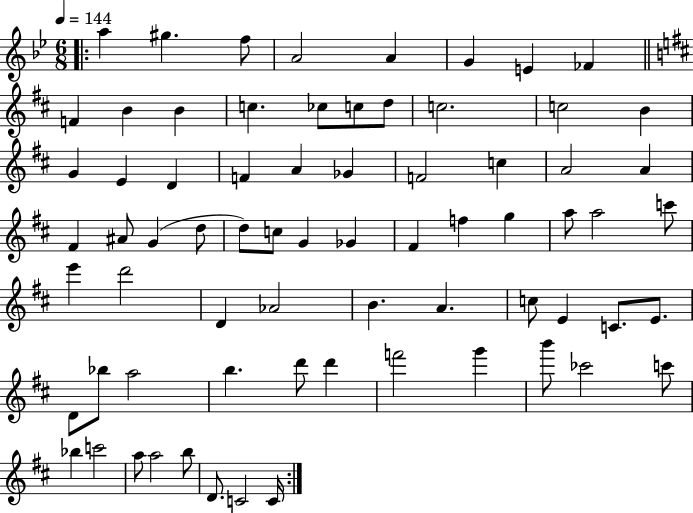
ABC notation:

X:1
T:
M:6/8
L:1/8
Q:1/4=144
K:Bb
|: a2 ^g3 f | A4 A2 | G2 =E2 _F2 ||
K:D
=F2 B2 B2 | =c3 _c =c d | =c6 | =c4 B2 |
G2 E2 D2 | =F2 A2 _G2 | =F4 =c2 | A4 A2 |
F2 ^A (G2 d | d) =c G2 _G2 | F2 =f2 g2 | a a4 =c' |
e'2 d'4 | D2 _A4 | B3 A3 | =c E2 =C3/2 E3/2 |
D _b a4 | b3 d' d'2 | =f'4 g'2 | b' _c'4 =c' |
_b2 =c'4 | a a4 b | D3/2 =C4 =C/2 :|